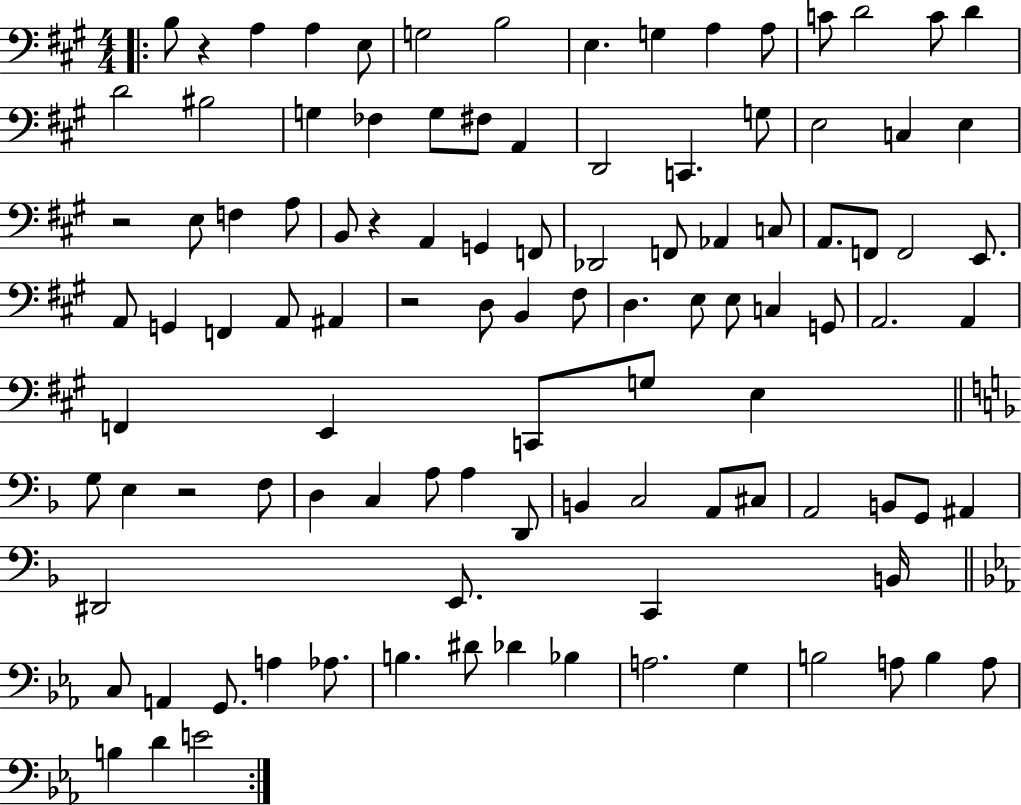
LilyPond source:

{
  \clef bass
  \numericTimeSignature
  \time 4/4
  \key a \major
  \repeat volta 2 { \bar ".|:" b8 r4 a4 a4 e8 | g2 b2 | e4. g4 a4 a8 | c'8 d'2 c'8 d'4 | \break d'2 bis2 | g4 fes4 g8 fis8 a,4 | d,2 c,4. g8 | e2 c4 e4 | \break r2 e8 f4 a8 | b,8 r4 a,4 g,4 f,8 | des,2 f,8 aes,4 c8 | a,8. f,8 f,2 e,8. | \break a,8 g,4 f,4 a,8 ais,4 | r2 d8 b,4 fis8 | d4. e8 e8 c4 g,8 | a,2. a,4 | \break f,4 e,4 c,8 g8 e4 | \bar "||" \break \key d \minor g8 e4 r2 f8 | d4 c4 a8 a4 d,8 | b,4 c2 a,8 cis8 | a,2 b,8 g,8 ais,4 | \break dis,2 e,8. c,4 b,16 | \bar "||" \break \key c \minor c8 a,4 g,8. a4 aes8. | b4. dis'8 des'4 bes4 | a2. g4 | b2 a8 b4 a8 | \break b4 d'4 e'2 | }
}